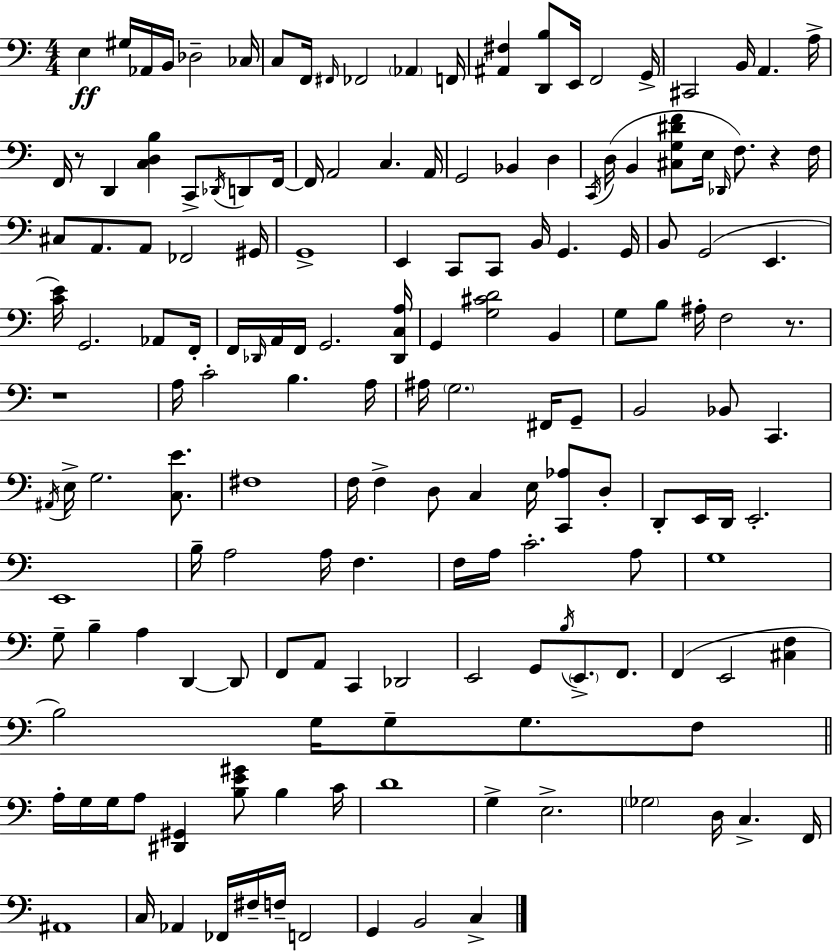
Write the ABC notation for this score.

X:1
T:
M:4/4
L:1/8
K:C clef=bass
!ff!E,2 ^G,/2 _A,,/2 B,,/2 !tenuto!_D,4 _C,/2 | C, F,,/2 {^F,,/2} _F,,4 _A,,2 =F,,/2 | [^A,,^F,]2 [D,,B,] E,,/2 =F,,4 !accent!G,,/2 | ^C,,4 B,,/2 A,,3 !accent!A,/2 |
F,,/2 z D,,2 [C,D,B,]2 !accent!C,, {/_D,,/2} =D,, F,,/2- | F,,/2 A,,4 C,3 A,,/2 | G,,4 _B,,2 D,2 | {/C,,/2} (D,/2 B,,2 [^C,G,^DF] E,/2 {_D,,/2} F,3/2) z2 F,/2 |
^C, A,,3/2 A,, _F,,4 ^G,,/2 | !accent!G,,8 | E,,2 C,, C,, B,,/2 G,,3 G,,/2 | B,, (G,,4 E,,3 |
[CE]/2) G,,6 _A,, .F,,/2 | F,,/2 {_D,,/2} A,,/2 F,,/2 G,,6 [_D,,C,A,]/2 | G,,2 [G,^CD]4 B,,2 | G, B, .^A,/2 F,4 z3/2 |
z8 | A,/2 .C4 B,3 A,/2 | ^A,/2 G,6 ^F,,/2 !tenuto!G,, | B,,4 _B,, C,,3 |
{/^A,,/2} !accent!E,/2 G,6 [C,E]3/2 | ^F,8 | F,/2 !accent!F,2 D, C,2 E,/2 [C,,_A,] .D, | .D,, E,,/2 D,,/2 .E,,6 |
E,,8 | !tenuto!B,/2 A,4 A,/2 F,3 | F,/2 A,/2 .C6 A, | G,8 |
!tenuto!G, !tenuto!B,2 A,2 D,,2- D,, | F,, A,, C,,2 _D,,4 | E,,4 G,, {/B,/2} !accent!E,,3/2 F,,3/2 | (F,,2 E,,4 [^C,F,]2 |
B,4) G,/2 !tenuto!G, G,3/2 F, ||
K:C clef=bass
.A,/2 G,/2 G,/2 A, [^D,,^G,,]2 [B,E^G] B,2 C/2 | D8 | !accent!G,2 !accent!E,6 | _G,4 D,/2 !accent!C,3 F,,/2 |
^A,,8 | C,/2 _A,,2 _F,,/2 !tenuto!^F,/2 !tenuto!=F,/2 =F,,4 | G,,2 B,,4 !accent!C,2 |]